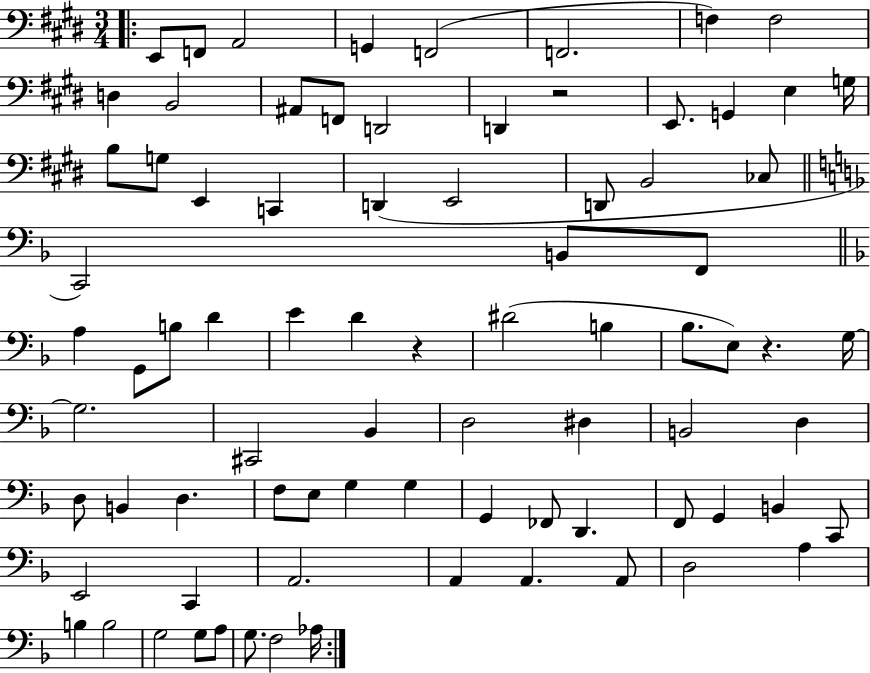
X:1
T:
M:3/4
L:1/8
K:E clef=bass
|: E,, =F,, A,,4 | =G,,2 (=F,,4 | =F,,6 | =F,2) =F,4 |
=D,2 B,,4 | ^A,, =F,, =D,,4 | =D,,2 z4 | E,,3/2 =G,,2 E,2 =G,/2 |
B, =G, E,,2 =C,,2 | (=D,,2 E,,4 | =D,, B,,4 _C, ||
K:F clef=bass
C,,4) =B,, F,, ||
K:Dm clef=bass
A,2 G,, =B, D2 | E2 D2 z2 | (^D4 =B,2 | B,3/2 E,) z3 G,/2- |
G,6 | ^C,,4 B,,2 | D,4 ^D,2 | =B,,4 D,2 |
D, =B,,2 D,3 | F, E, G,2 G,2 | G,,2 _F,, D,,3 | F,, G,,2 =B,,2 C,, |
E,,4 C,,2 | A,,6 | A,,2 A,,3 A,, | D,4 A,2 |
=B,2 =B,4 | G,4 G, A, | G,3/2 F,4 _A,/2 :|